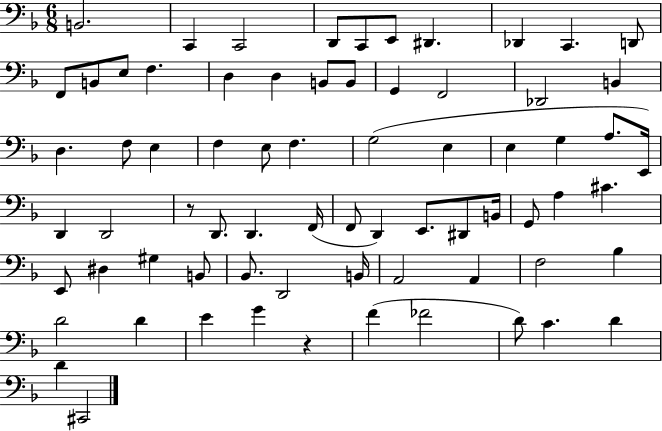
B2/h. C2/q C2/h D2/e C2/e E2/e D#2/q. Db2/q C2/q. D2/e F2/e B2/e E3/e F3/q. D3/q D3/q B2/e B2/e G2/q F2/h Db2/h B2/q D3/q. F3/e E3/q F3/q E3/e F3/q. G3/h E3/q E3/q G3/q A3/e. E2/s D2/q D2/h R/e D2/e. D2/q. F2/s F2/e D2/q E2/e. D#2/e B2/s G2/e A3/q C#4/q. E2/e D#3/q G#3/q B2/e Bb2/e. D2/h B2/s A2/h A2/q F3/h Bb3/q D4/h D4/q E4/q G4/q R/q F4/q Fb4/h D4/e C4/q. D4/q D4/q C#2/h